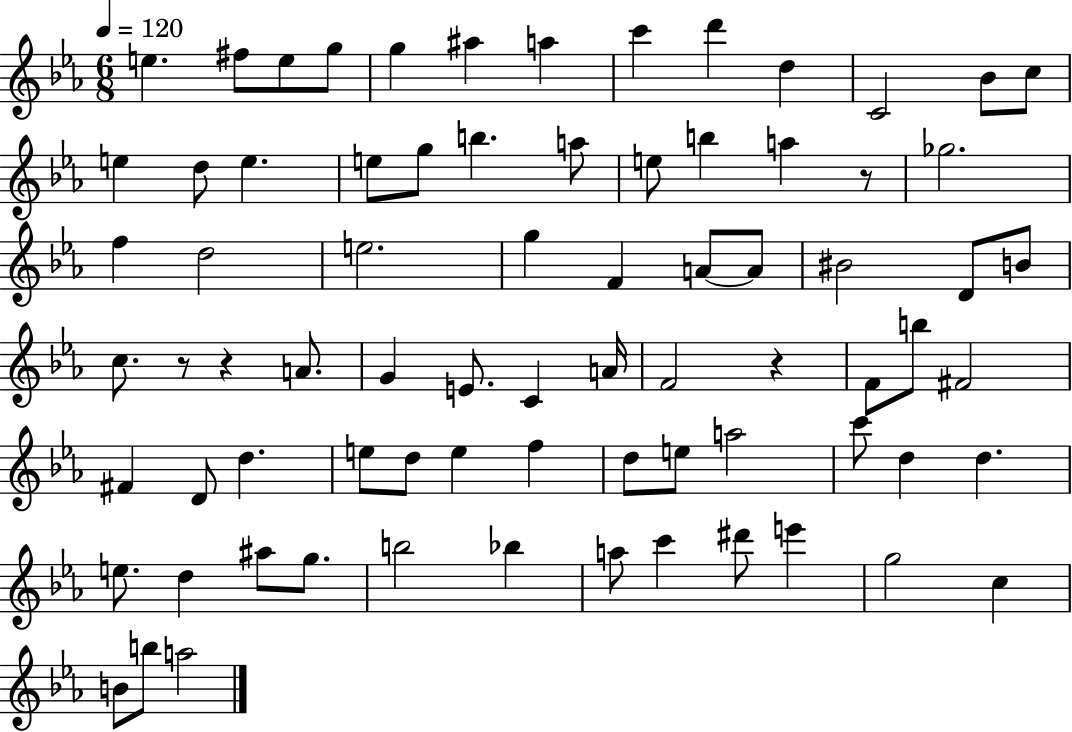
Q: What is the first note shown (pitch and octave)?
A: E5